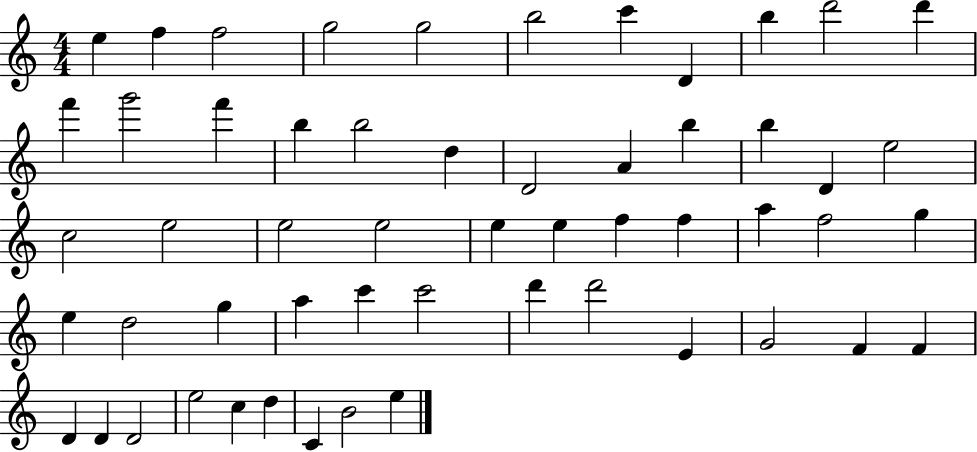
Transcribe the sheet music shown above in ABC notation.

X:1
T:
M:4/4
L:1/8
K:C
e2 f2 f4 | g4 g4 | b4 c'2 D2 | b2 d'4 d'2 |
f'2 g'4 f'2 | b2 b4 d2 | D4 A2 b2 | b2 D2 e4 |
c4 e4 | e4 e4 | e2 e2 f2 f2 | a2 f4 g2 |
e2 d4 g2 | a2 c'2 c'4 | d'2 d'4 E2 | G4 F2 F2 |
D2 D2 D4 | e4 c2 d2 | C2 B4 e2 |]